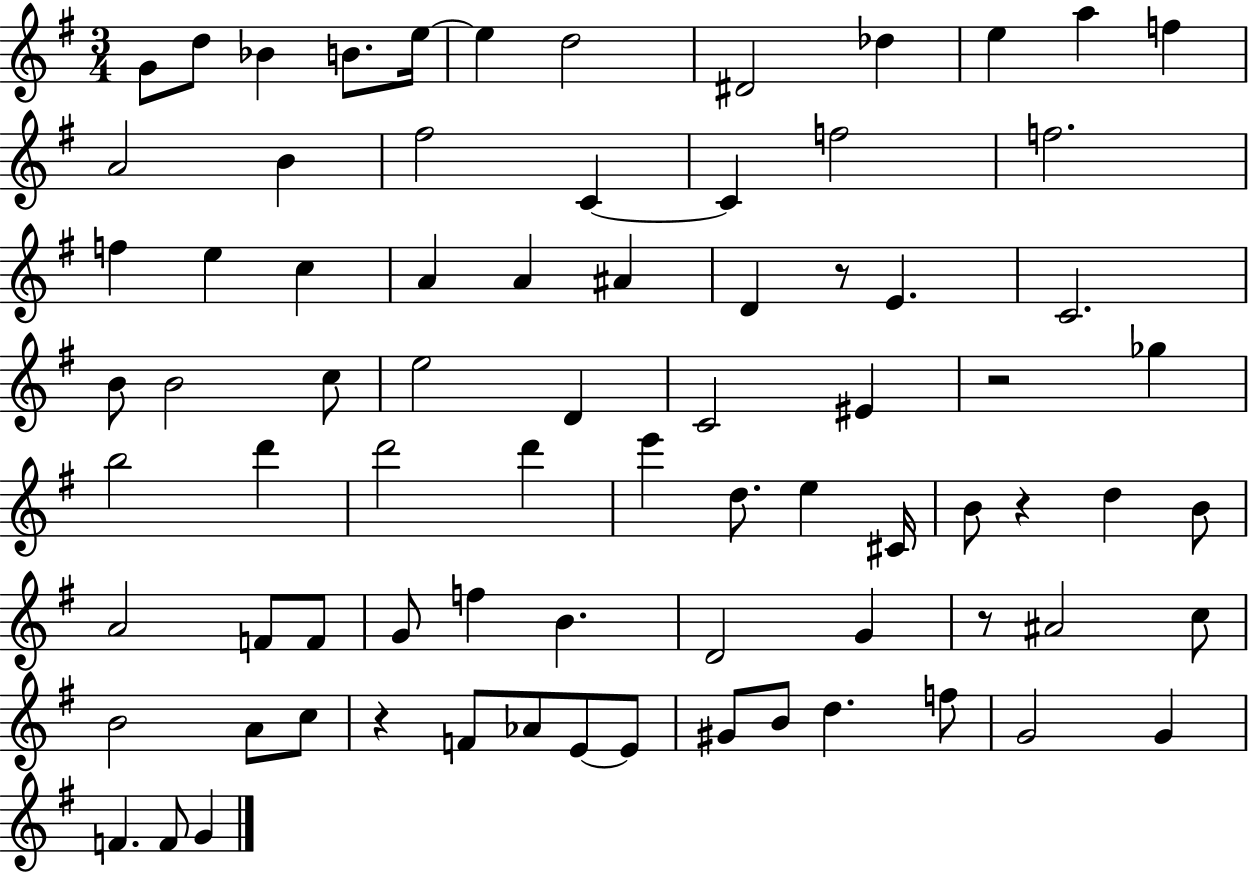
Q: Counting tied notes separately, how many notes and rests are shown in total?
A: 78